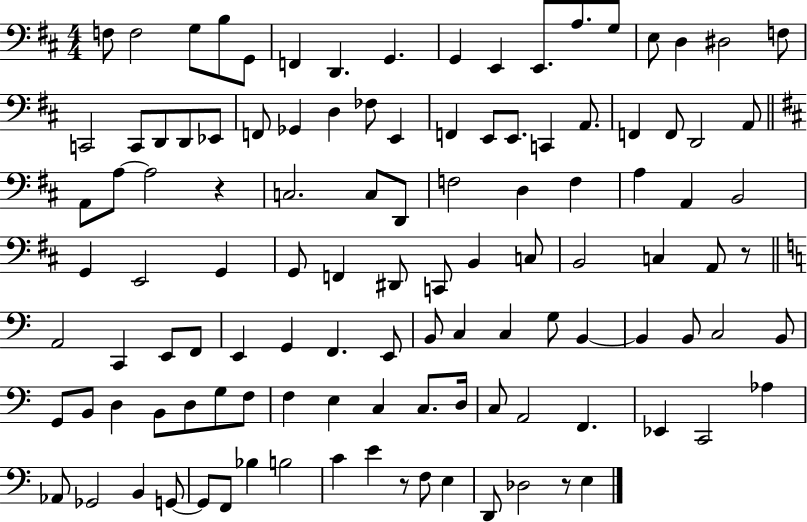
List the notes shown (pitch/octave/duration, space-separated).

F3/e F3/h G3/e B3/e G2/e F2/q D2/q. G2/q. G2/q E2/q E2/e. A3/e. G3/e E3/e D3/q D#3/h F3/e C2/h C2/e D2/e D2/e Eb2/e F2/e Gb2/q D3/q Fb3/e E2/q F2/q E2/e E2/e. C2/q A2/e. F2/q F2/e D2/h A2/e A2/e A3/e A3/h R/q C3/h. C3/e D2/e F3/h D3/q F3/q A3/q A2/q B2/h G2/q E2/h G2/q G2/e F2/q D#2/e C2/e B2/q C3/e B2/h C3/q A2/e R/e A2/h C2/q E2/e F2/e E2/q G2/q F2/q. E2/e B2/e C3/q C3/q G3/e B2/q B2/q B2/e C3/h B2/e G2/e B2/e D3/q B2/e D3/e G3/e F3/e F3/q E3/q C3/q C3/e. D3/s C3/e A2/h F2/q. Eb2/q C2/h Ab3/q Ab2/e Gb2/h B2/q G2/e G2/e F2/e Bb3/q B3/h C4/q E4/q R/e F3/e E3/q D2/e Db3/h R/e E3/q